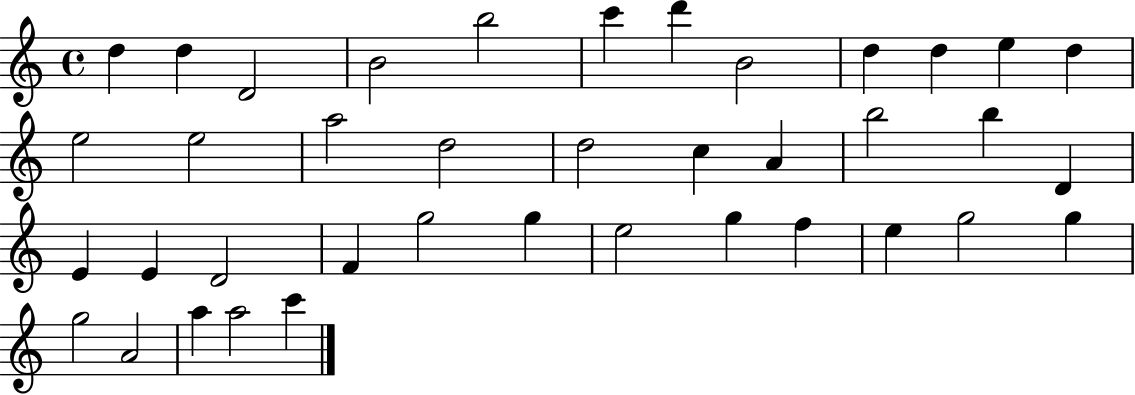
D5/q D5/q D4/h B4/h B5/h C6/q D6/q B4/h D5/q D5/q E5/q D5/q E5/h E5/h A5/h D5/h D5/h C5/q A4/q B5/h B5/q D4/q E4/q E4/q D4/h F4/q G5/h G5/q E5/h G5/q F5/q E5/q G5/h G5/q G5/h A4/h A5/q A5/h C6/q